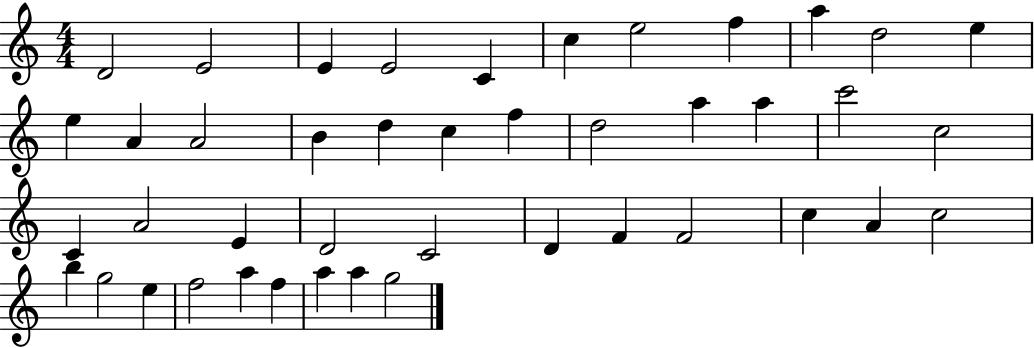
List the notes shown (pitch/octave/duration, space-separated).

D4/h E4/h E4/q E4/h C4/q C5/q E5/h F5/q A5/q D5/h E5/q E5/q A4/q A4/h B4/q D5/q C5/q F5/q D5/h A5/q A5/q C6/h C5/h C4/q A4/h E4/q D4/h C4/h D4/q F4/q F4/h C5/q A4/q C5/h B5/q G5/h E5/q F5/h A5/q F5/q A5/q A5/q G5/h